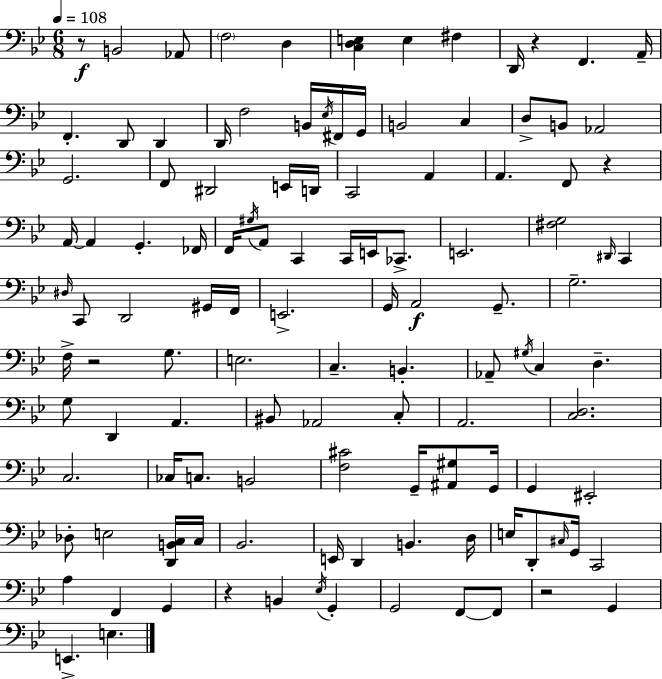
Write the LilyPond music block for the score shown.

{
  \clef bass
  \numericTimeSignature
  \time 6/8
  \key bes \major
  \tempo 4 = 108
  r8\f b,2 aes,8 | \parenthesize f2 d4 | <c d e>4 e4 fis4 | d,16 r4 f,4. a,16-- | \break f,4.-. d,8 d,4 | d,16 f2 b,16 \acciaccatura { ees16 } fis,16 g,16 | b,2 c4 | d8-> b,8 aes,2 | \break g,2. | f,8 dis,2 e,16 d,16 | c,2 a,4 | a,4. f,8 r4 | \break a,16~ a,4 g,4.-. fes,16 | f,16 \acciaccatura { gis16 } a,8 c,4 c,16 e,16 ces,8.-> | e,2. | <fis g>2 \grace { dis,16 } c,4 | \break \grace { dis16 } c,8 d,2 gis,16 f,16 | e,2.-> | g,16 a,2\f g,8.-- | g2.-- | \break f16-> r2 g8. | e2. | c4.-- b,4.-. | aes,8-- \acciaccatura { gis16 } c4 d4.-- | \break g8 d,4 a,4. | bis,8 aes,2 c8-. | a,2. | <c d>2. | \break c2. | ces16 c8. b,2 | <f cis'>2 g,16-- <ais, gis>8 g,16 | g,4 eis,2-. | \break des8-. e2 <d, b, c>16 c16 | bes,2. | e,16 d,4 b,4. d16 | e16 d,8-. \grace { cis16 } g,16 c,2 | \break a4 f,4 g,4 | r4 b,4 \acciaccatura { ees16 } g,4-. | g,2 f,8~ f,8 | r2 g,4 | \break e,4.-> e4. | \bar "|."
}